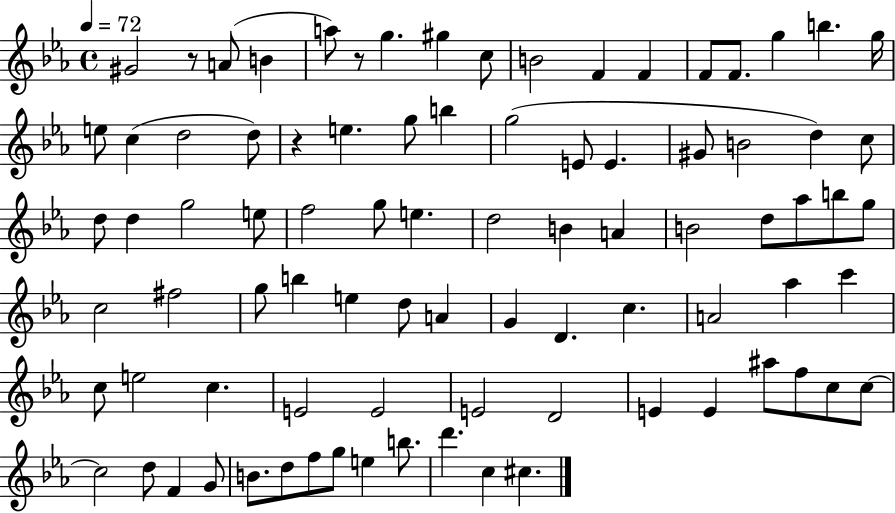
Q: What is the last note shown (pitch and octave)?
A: C#5